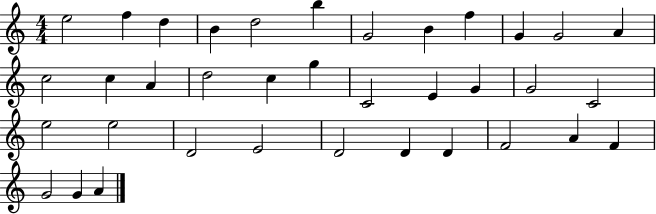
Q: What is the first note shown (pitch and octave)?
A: E5